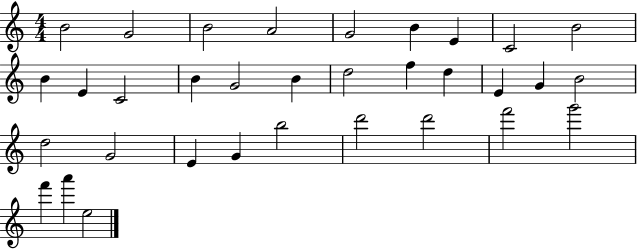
X:1
T:
M:4/4
L:1/8
K:C
B4 G4 | B4 A4 | G4 B2 E2 | C4 B4 |
B2 E2 C4 | B2 G4 B2 | d4 f2 d2 | E2 G2 B4 |
d4 G4 | E2 G2 b4 | d'4 d'4 | f'4 g'4 |
f'2 a'2 e4 |]